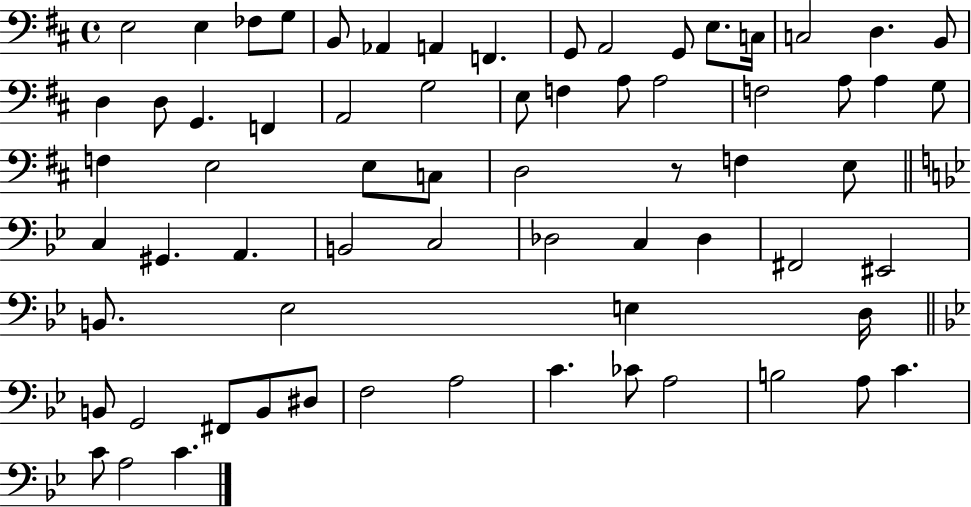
E3/h E3/q Fb3/e G3/e B2/e Ab2/q A2/q F2/q. G2/e A2/h G2/e E3/e. C3/s C3/h D3/q. B2/e D3/q D3/e G2/q. F2/q A2/h G3/h E3/e F3/q A3/e A3/h F3/h A3/e A3/q G3/e F3/q E3/h E3/e C3/e D3/h R/e F3/q E3/e C3/q G#2/q. A2/q. B2/h C3/h Db3/h C3/q Db3/q F#2/h E#2/h B2/e. Eb3/h E3/q D3/s B2/e G2/h F#2/e B2/e D#3/e F3/h A3/h C4/q. Cb4/e A3/h B3/h A3/e C4/q. C4/e A3/h C4/q.